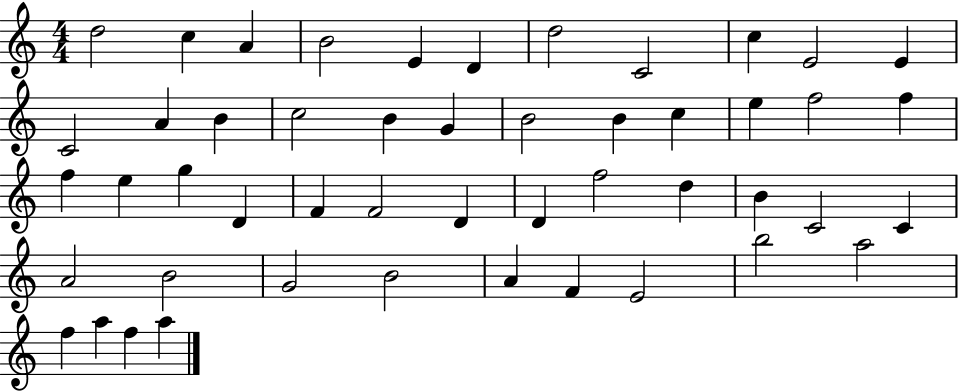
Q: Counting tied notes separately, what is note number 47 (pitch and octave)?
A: A5